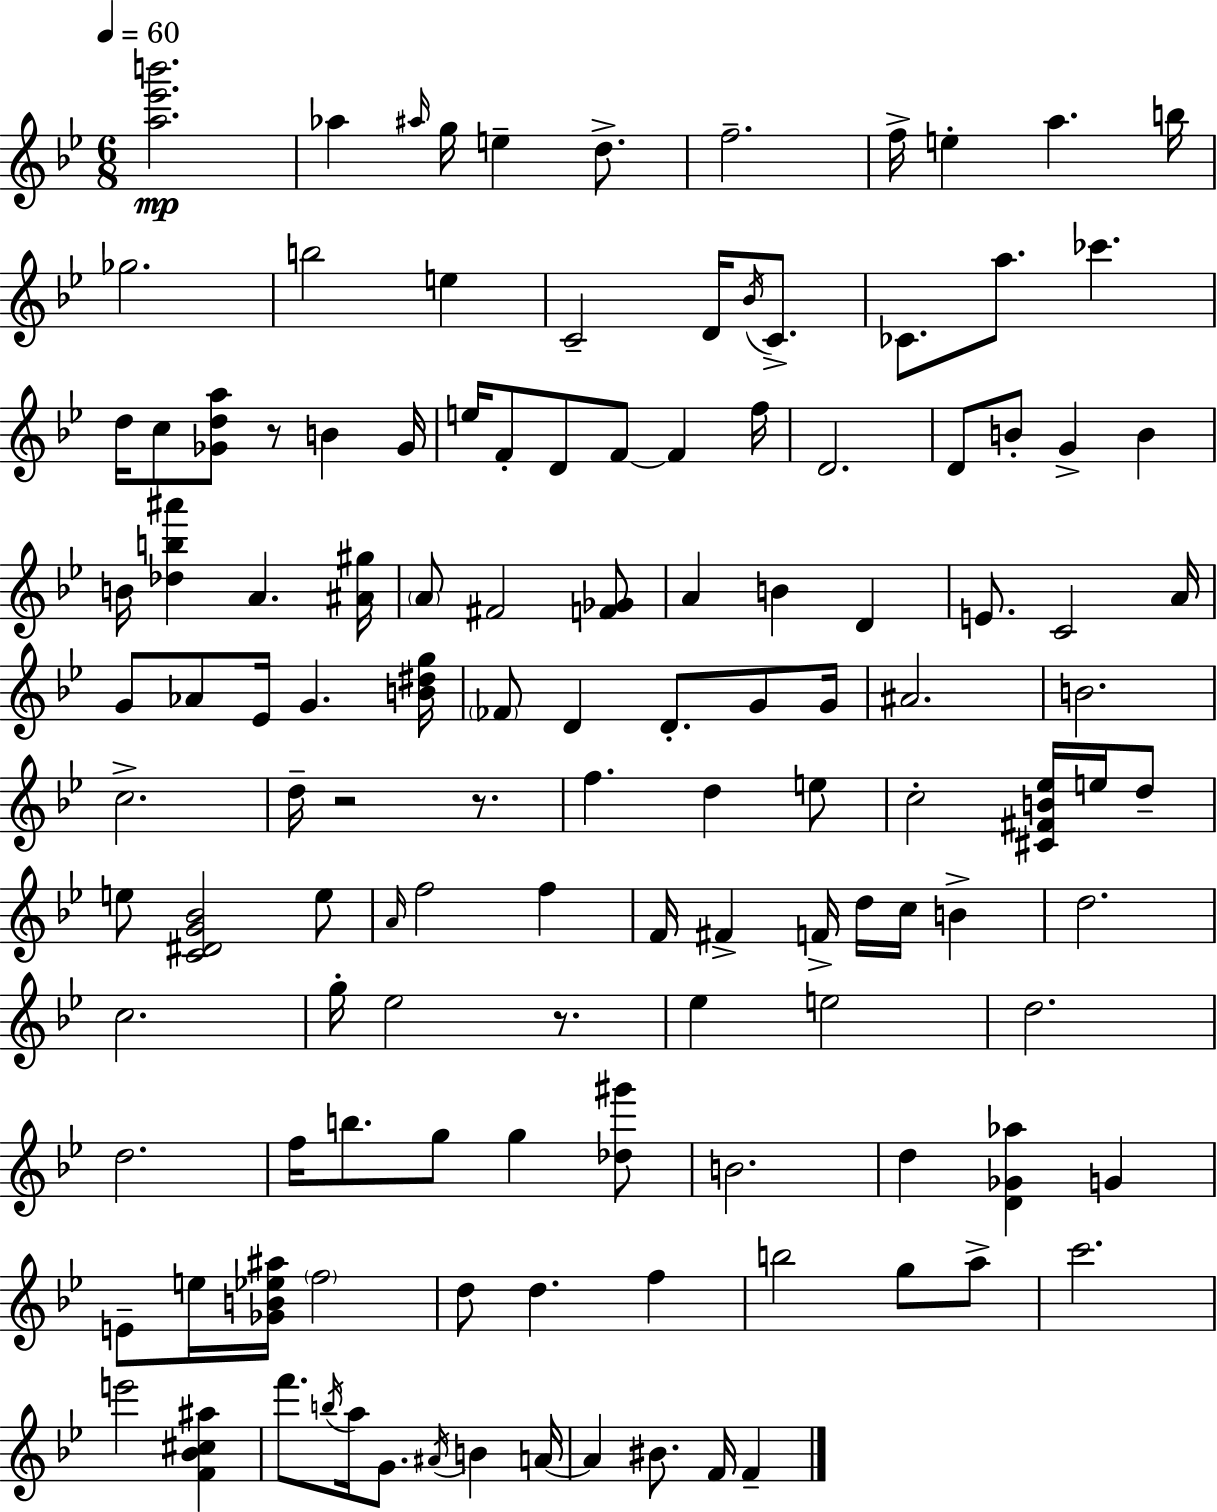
{
  \clef treble
  \numericTimeSignature
  \time 6/8
  \key bes \major
  \tempo 4 = 60
  <a'' ees''' b'''>2.\mp | aes''4 \grace { ais''16 } g''16 e''4-- d''8.-> | f''2.-- | f''16-> e''4-. a''4. b''16 | \break ges''2. | b''2 e''4 | c'2-- d'16 \acciaccatura { bes'16 } c'8.-> | ces'8. a''8. ces'''4. | \break d''16 c''8 <ges' d'' a''>8 r8 b'4 ges'16 | e''16 f'8-. d'8 f'8~ f'4 f''16 | d'2. | d'8 b'8-. g'4-> b'4 | \break b'16 <des'' b'' ais'''>4 a'4. <ais' gis''>16 | \parenthesize a'8 fis'2 <f' ges'>8 | a'4 b'4 d'4 | e'8. c'2 a'16 | \break g'8 aes'8 ees'16 g'4. <b' dis'' g''>16 | \parenthesize fes'8 d'4 d'8.-. g'8 g'16 | ais'2. | b'2. | \break c''2.-> | d''16-- r2 r8. | f''4. d''4 e''8 | c''2-. <cis' fis' b' ees''>16 e''16 d''8-- | \break e''8 <c' dis' g' bes'>2 e''8 | \grace { a'16 } f''2 f''4 | f'16 fis'4-> f'16-> d''16 c''16 b'4-> | d''2. | \break c''2. | g''16-. ees''2 r8. | ees''4 e''2 | d''2. | \break d''2. | f''16 b''8. g''8 g''4 <des'' gis'''>8 | b'2. | d''4 <d' ges' aes''>4 g'4 | \break e'8-- e''16 <ges' b' ees'' ais''>16 \parenthesize f''2 | d''8 d''4. f''4 | b''2 g''8 a''8-> | c'''2. | \break e'''2 <f' bes' cis'' ais''>4 | f'''8. \acciaccatura { b''16 } a''16 g'8. \acciaccatura { ais'16 } b'4 a'16~ | a'4 bis'8. f'16 f'4-- | \bar "|."
}